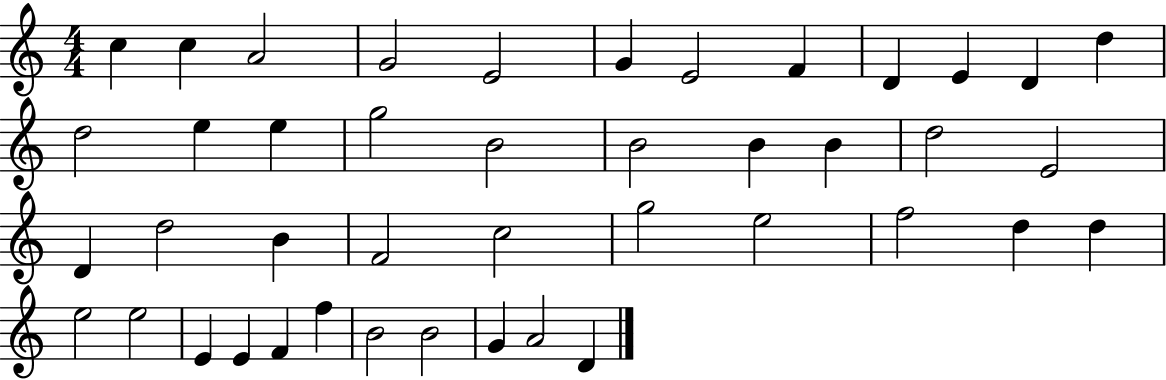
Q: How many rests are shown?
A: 0